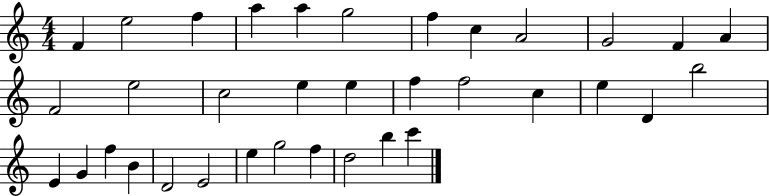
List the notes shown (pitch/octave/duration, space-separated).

F4/q E5/h F5/q A5/q A5/q G5/h F5/q C5/q A4/h G4/h F4/q A4/q F4/h E5/h C5/h E5/q E5/q F5/q F5/h C5/q E5/q D4/q B5/h E4/q G4/q F5/q B4/q D4/h E4/h E5/q G5/h F5/q D5/h B5/q C6/q